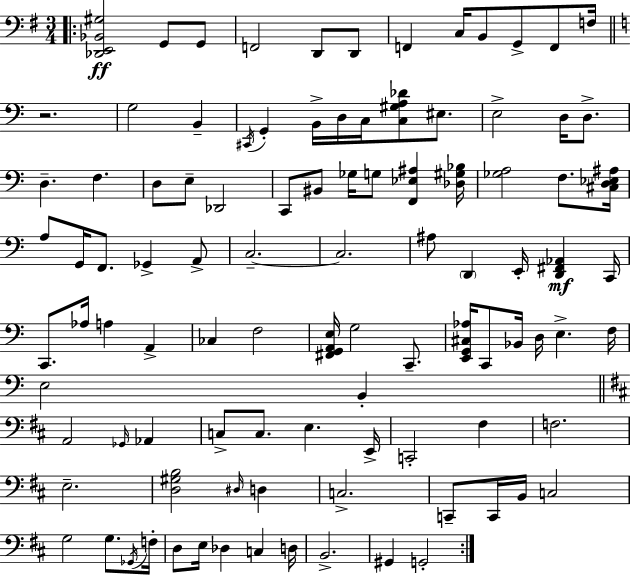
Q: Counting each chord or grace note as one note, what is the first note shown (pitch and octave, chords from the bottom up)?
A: [Db2,E2,Bb2,G#3]